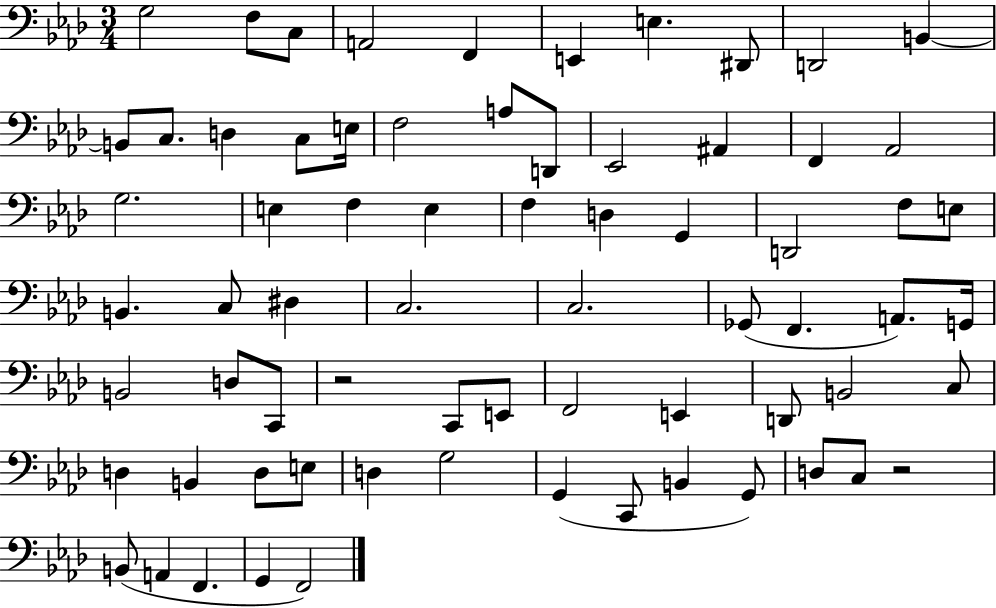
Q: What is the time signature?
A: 3/4